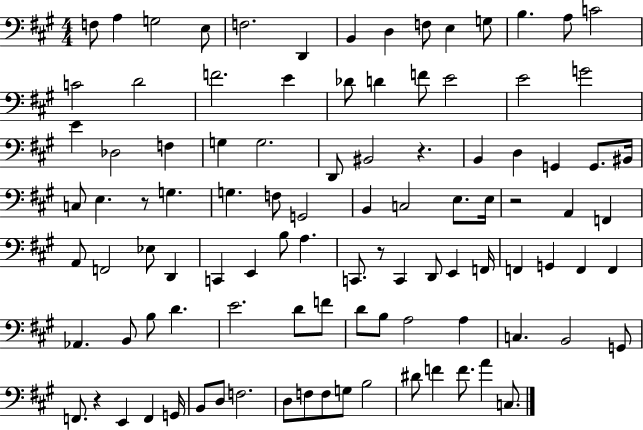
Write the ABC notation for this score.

X:1
T:
M:4/4
L:1/8
K:A clef=bass
=F, A,2 =G,4 E, | =F,6 D,,2 | B,,2 D,2 =F, E,2 =G, | B,3 A, =C4 |
=C4 D4 | =F6 E2 | _D =D2 =F E4 | E4 =G4 |
E2 _D,4 =F,2 | =G,2 =G,6 | D,, ^B,,4 z3 | B,,2 D,2 =G,,2 =G,,3/2 ^B,,/2 |
=C, E,3 z =G,3 | =G,3 =F, =G,,4 | B,,2 =C,4 E,3/2 E,/2 | z4 A,,2 =F,,2 |
A,, =F,,4 _E, D,,2 | =C,,2 E,,2 B, A,3 | =C,,3/2 z =C,,2 D,, E,,2 =F,,/2 | =F,,2 =G,,2 =F,,2 =F,,2 |
_A,,3 B,, B, D3 | E6 D =F | D B, A,4 A,2 | =C,3 B,,4 =G,, |
=F,,3/2 z2 E,,2 =F,,2 =G,,/2 | B,, D, =F,6 | D, =F, =F, =G, B,4 | ^D =F2 =F3/2 A2 =C,3/2 |]